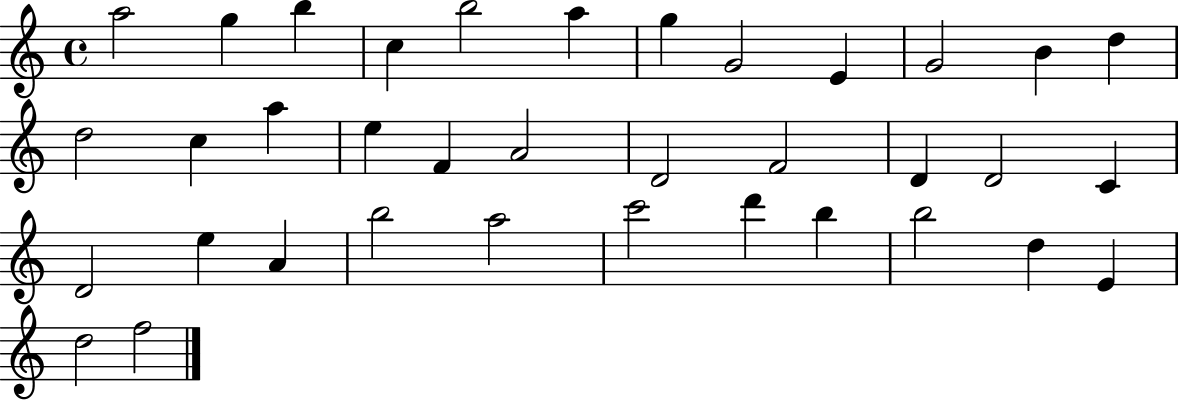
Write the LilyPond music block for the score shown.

{
  \clef treble
  \time 4/4
  \defaultTimeSignature
  \key c \major
  a''2 g''4 b''4 | c''4 b''2 a''4 | g''4 g'2 e'4 | g'2 b'4 d''4 | \break d''2 c''4 a''4 | e''4 f'4 a'2 | d'2 f'2 | d'4 d'2 c'4 | \break d'2 e''4 a'4 | b''2 a''2 | c'''2 d'''4 b''4 | b''2 d''4 e'4 | \break d''2 f''2 | \bar "|."
}